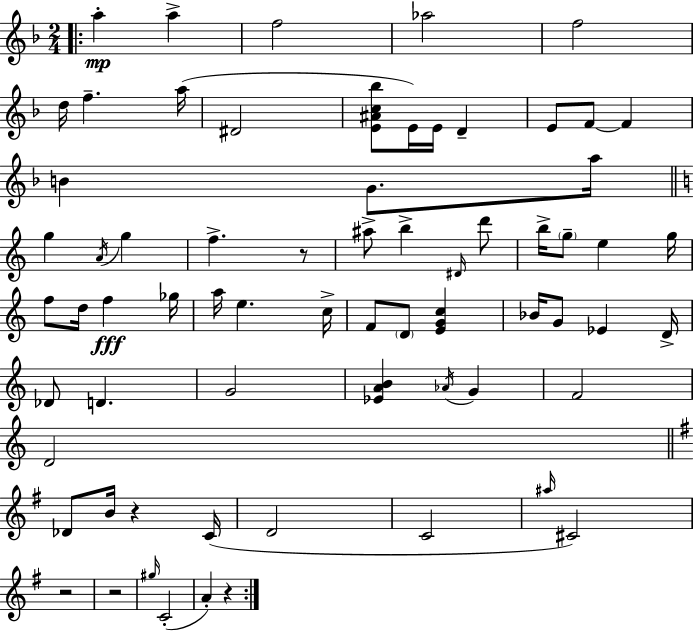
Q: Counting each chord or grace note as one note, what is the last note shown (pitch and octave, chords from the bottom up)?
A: A4